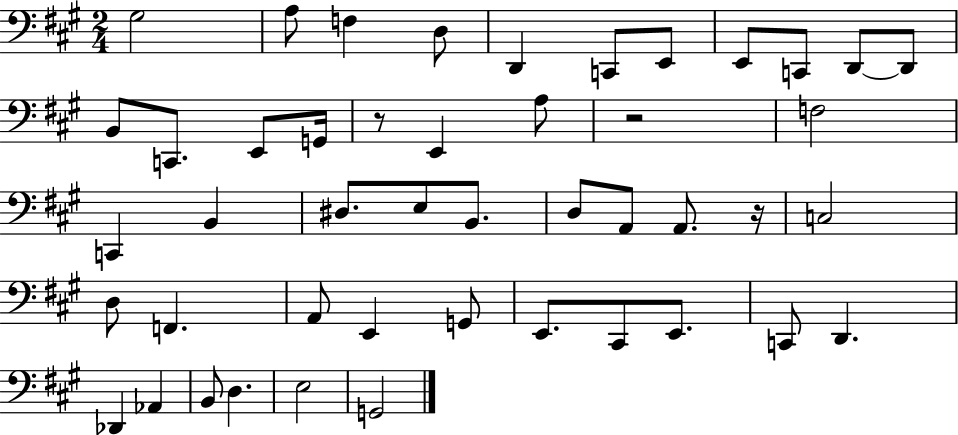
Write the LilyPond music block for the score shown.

{
  \clef bass
  \numericTimeSignature
  \time 2/4
  \key a \major
  gis2 | a8 f4 d8 | d,4 c,8 e,8 | e,8 c,8 d,8~ d,8 | \break b,8 c,8. e,8 g,16 | r8 e,4 a8 | r2 | f2 | \break c,4 b,4 | dis8. e8 b,8. | d8 a,8 a,8. r16 | c2 | \break d8 f,4. | a,8 e,4 g,8 | e,8. cis,8 e,8. | c,8 d,4. | \break des,4 aes,4 | b,8 d4. | e2 | g,2 | \break \bar "|."
}